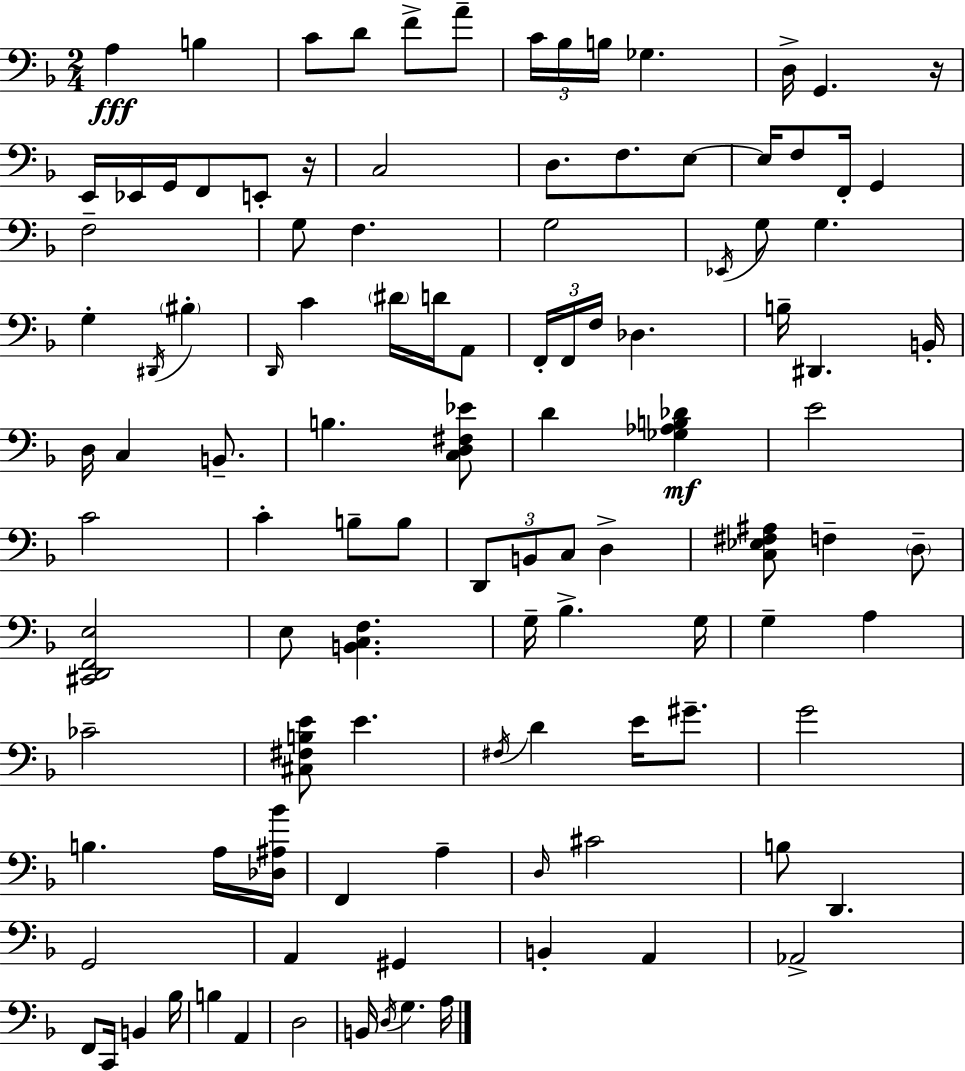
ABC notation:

X:1
T:
M:2/4
L:1/8
K:F clef=bass
!fff!A,2 =B,2 | C D !accent!F !tenuto!A | (3C/2 B,/2 =B,/2 _G,3 | !accent!D,/2 G,,3 z/2 |
E,,/2 _E,,/2 G,,/2 F,, .=E,, z/2 | C,4 | D,3/2 F,3/2 E,- | E,/2 F, .F,,/2 G,,2 |
!tenuto!F,4 | G, F,3 | G,4 | {/_E,,/2} G, G,3 |
.G,2 {/^D,,/2} .^B,2 | {D,,/2} C2 ^D/2 =D/2 A,, | (3.F,,/2 F,,/2 F,/2 _D,3 | !tenuto!=B,/2 ^D,,3 .=B,,/2 |
D,/2 C,2 !tenuto!=B,,3/2 | =B,3 [C,D,^F,_E] | D2 !mf![_G,_A,=B,_D]2 | E4 |
C4 | .C2 !tenuto!=B, =B, | (3D,, =B,, C, !accent!D,2 | [C,_E,^F,^A,] !tenuto!=F,2 !tenuto!D, |
[^C,,D,,F,,E,]4 | E, [=B,,C,F,]3 | !tenuto!G,/2 !accent!B,3 G,/2 | !tenuto!G,2 A,2 |
!tenuto!_C4 | [^C,^F,=B,E] E3 | {/^F,/2} D2 E/2 !tenuto!^G3/2 | G4 |
=B,3 A,/2 [_D,^A,_B]/2 | F,,2 !tenuto!A,2 | {D,/2} ^C4 | =B, D,,3 |
G,,4 | A,,2 ^G,,2 | .=B,,2 A,,2 | !accent!_A,,4 |
F,, C,,/2 =B,,2 _B,/2 | =B,2 A,,2 | D,4 | =B,,/2 {/D,/2} G,3 A,/2 |]